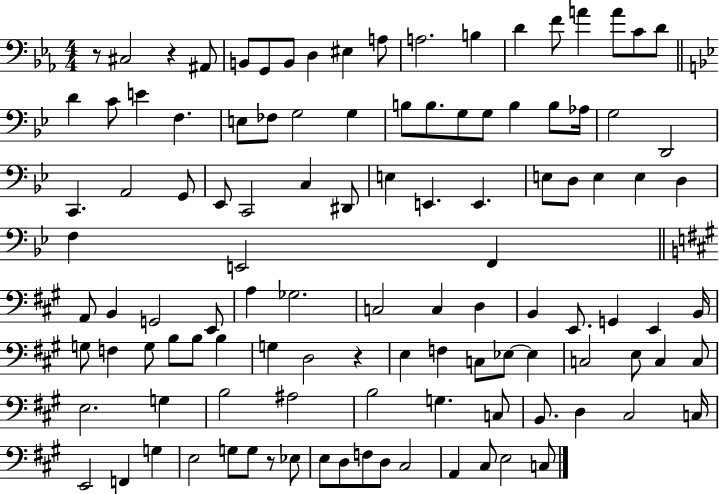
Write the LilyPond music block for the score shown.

{
  \clef bass
  \numericTimeSignature
  \time 4/4
  \key ees \major
  r8 cis2 r4 ais,8 | b,8 g,8 b,8 d4 eis4 a8 | a2. b4 | d'4 f'8 a'4 a'8 c'8 d'8 | \break \bar "||" \break \key g \minor d'4 c'8 e'4 f4. | e8 fes8 g2 g4 | b8 b8. g8 g8 b4 b8 aes16 | g2 d,2 | \break c,4. a,2 g,8 | ees,8 c,2 c4 dis,8 | e4 e,4. e,4. | e8 d8 e4 e4 d4 | \break f4 e,2 f,4 | \bar "||" \break \key a \major a,8 b,4 g,2 e,8 | a4 ges2. | c2 c4 d4 | b,4 e,8. g,4 e,4 b,16 | \break g8 f4 g8 b8 b8 b4 | g4 d2 r4 | e4 f4 c8 ees8~ ees4 | c2 e8 c4 c8 | \break e2. g4 | b2 ais2 | b2 g4. c8 | b,8. d4 cis2 c16 | \break e,2 f,4 g4 | e2 g8 g8 r8 ees8 | e8 d8 f8 d8 cis2 | a,4 cis8 e2 c8 | \break \bar "|."
}